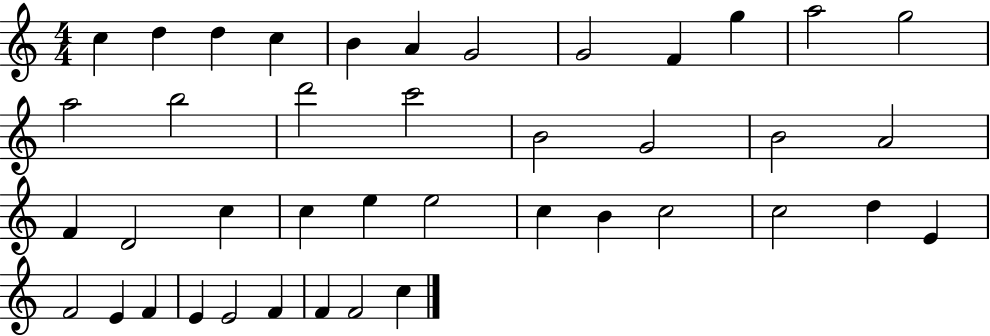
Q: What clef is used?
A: treble